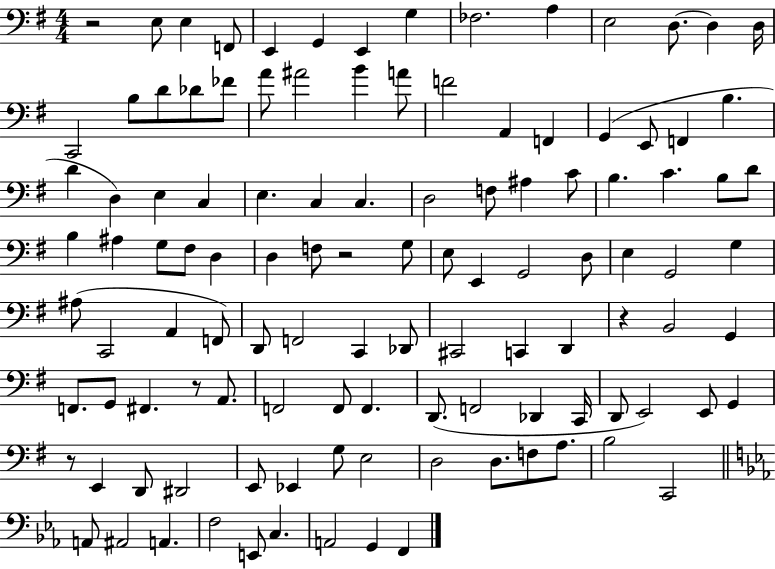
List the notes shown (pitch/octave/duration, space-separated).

R/h E3/e E3/q F2/e E2/q G2/q E2/q G3/q Fb3/h. A3/q E3/h D3/e. D3/q D3/s C2/h B3/e D4/e Db4/e Fb4/e A4/e A#4/h B4/q A4/e F4/h A2/q F2/q G2/q E2/e F2/q B3/q. D4/q D3/q E3/q C3/q E3/q. C3/q C3/q. D3/h F3/e A#3/q C4/e B3/q. C4/q. B3/e D4/e B3/q A#3/q G3/e F#3/e D3/q D3/q F3/e R/h G3/e E3/e E2/q G2/h D3/e E3/q G2/h G3/q A#3/e C2/h A2/q F2/e D2/e F2/h C2/q Db2/e C#2/h C2/q D2/q R/q B2/h G2/q F2/e. G2/e F#2/q. R/e A2/e. F2/h F2/e F2/q. D2/e. F2/h Db2/q C2/s D2/e E2/h E2/e G2/q R/e E2/q D2/e D#2/h E2/e Eb2/q G3/e E3/h D3/h D3/e. F3/e A3/e. B3/h C2/h A2/e A#2/h A2/q. F3/h E2/e C3/q. A2/h G2/q F2/q